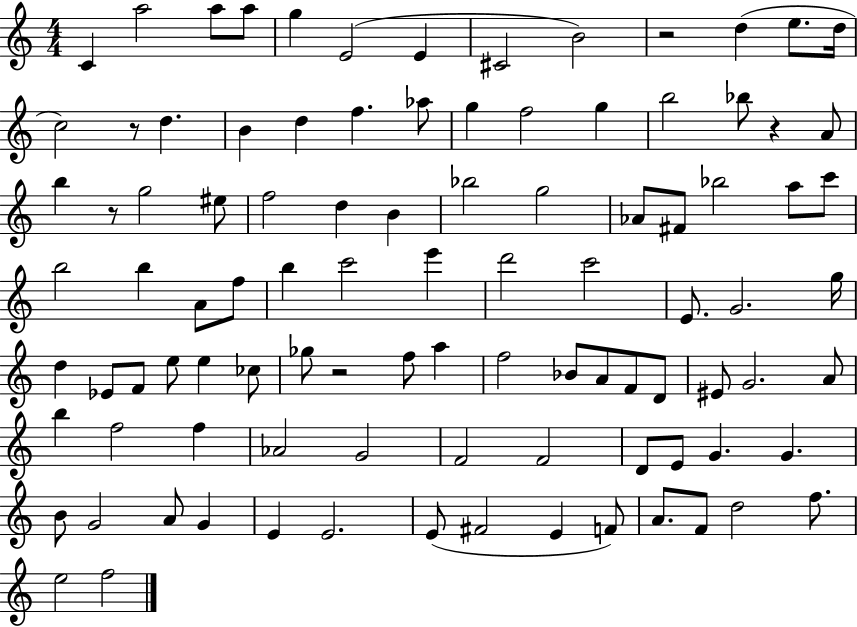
X:1
T:
M:4/4
L:1/8
K:C
C2 a4 a a | g2 (E4 E2 | ^C4 B4) | z4 (d2 e3/2 d/2 |
c4) z d3 | B2 d2 f3 _a | g2 f4 g2 | b4 _b z2 A |
b2 z g4 ^e | f4 d2 B2 | _b4 g4 | _A ^F _b4 =a c' |
b4 b2 A f | b2 c'4 e'2 | d'4 c'4 | E3/2 G6 g/2 |
d2 _E F =e =e2 _c | _g z4 f a2 | f4 _B A F D | ^E G6 A |
b2 f4 f2 | _A4 G4 | F4 F4 | D E G3 G3 |
B G4 A G2 | E2 E6 | (E ^F4 E2 =F) | A3/2 F d4 f3/2 |
e4 f4 |]